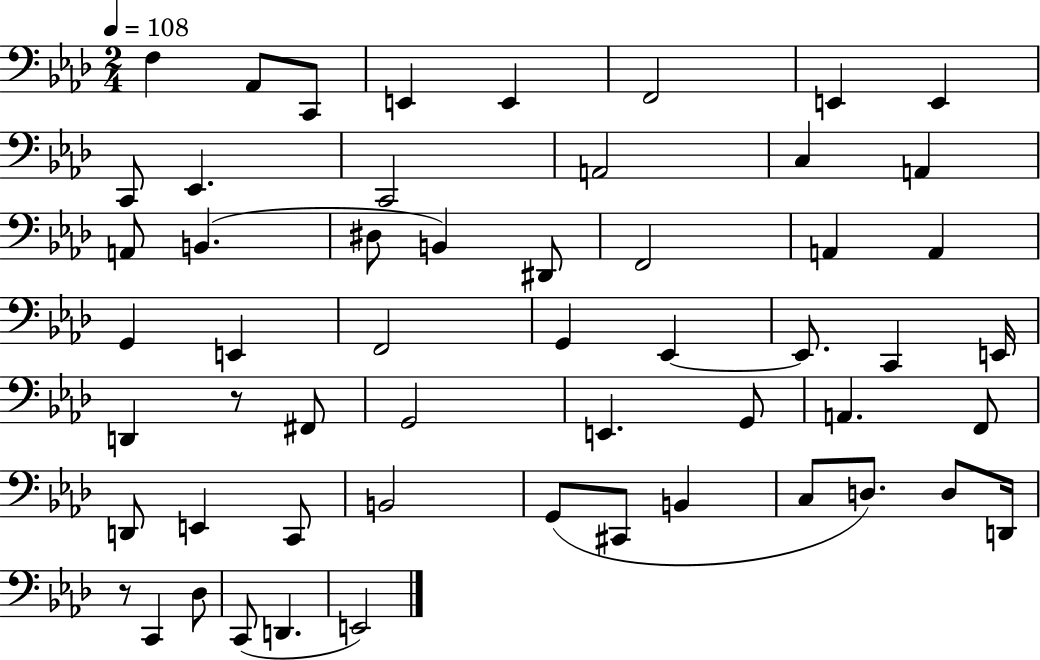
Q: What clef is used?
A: bass